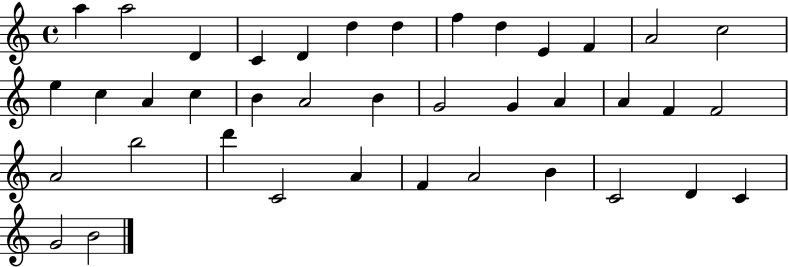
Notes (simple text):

A5/q A5/h D4/q C4/q D4/q D5/q D5/q F5/q D5/q E4/q F4/q A4/h C5/h E5/q C5/q A4/q C5/q B4/q A4/h B4/q G4/h G4/q A4/q A4/q F4/q F4/h A4/h B5/h D6/q C4/h A4/q F4/q A4/h B4/q C4/h D4/q C4/q G4/h B4/h